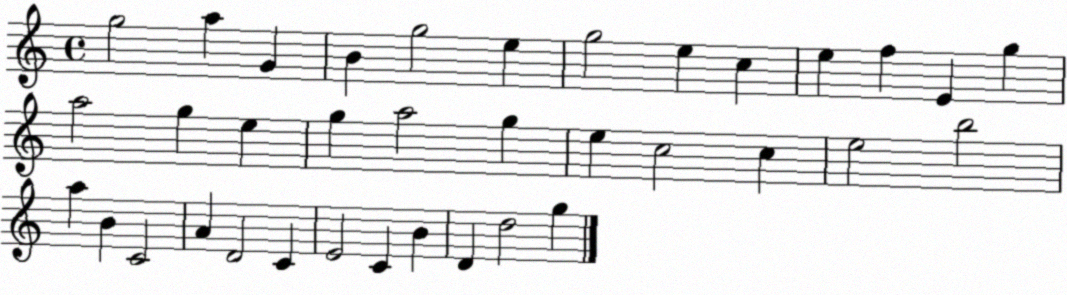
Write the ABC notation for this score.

X:1
T:
M:C
L:1/8
K:C
g4 a2 G2 | B2 g4 e2 | g4 e2 c2 | e2 f2 E2 g2 |
a4 g2 e2 | g2 a4 g2 | e2 c4 c2 | e4 b4 |
a2 B2 C4 | A2 D4 C2 | E4 C2 B2 | D2 d4 g2 |]